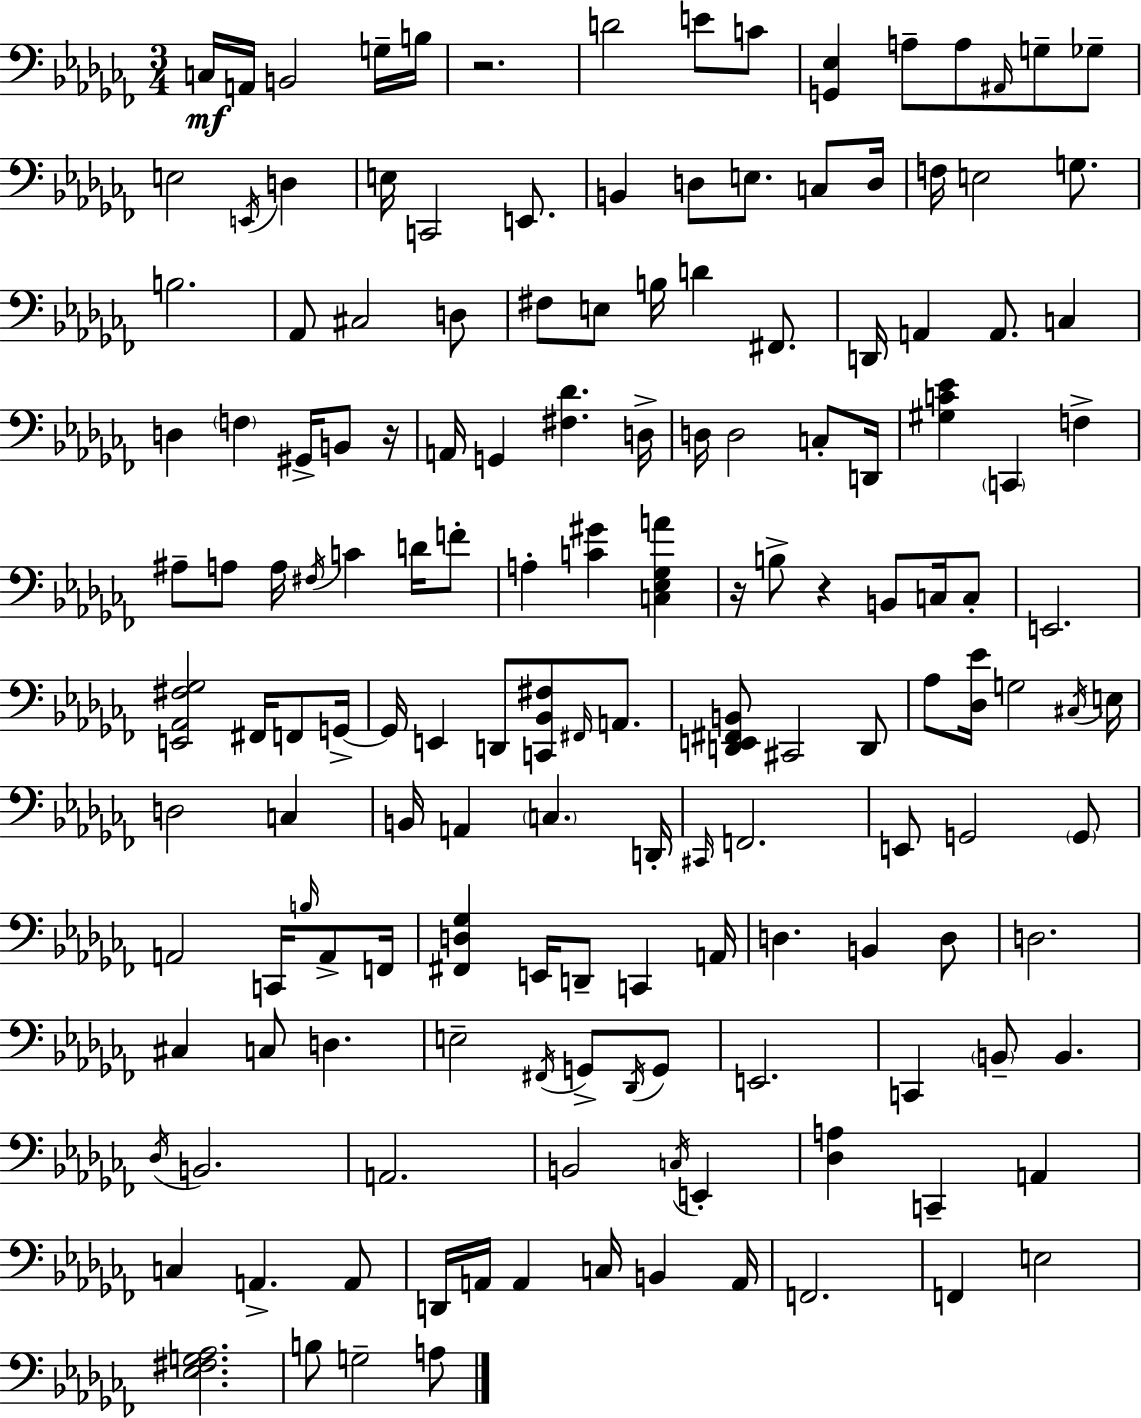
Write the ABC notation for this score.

X:1
T:
M:3/4
L:1/8
K:Abm clef=bass
!mf!=C,/2 =A,,/2 =B,,4 !tenuto!=G,/2 =B,/2 | z6 | =D4 =E =C | [=G,,E,]2 !tenuto!=A, =A, {^A,,/2} !tenuto!=G, !tenuto!_G, |
=E,4 {/=E,,/2} =D,2 | =E,/2 =C,,4 =E,,3/2 | =B,,2 =D, =E,3/2 =C, =D,/2 | =F,/2 =E,4 =G,3/2 |
=B,6 | A,, ^C,4 =D, | ^F, =E, =B,/2 =D2 ^F,,3/2 | =D,,/2 =A,,2 =A,,3/2 =C,2 |
=D,2 =F,2 !accent!^G,,/2 =B,, z/2 | =A,,/2 =G,,2 [^F,D]3 !accent!=D,/2 | =D,/2 =D,4 .=C, =D,,/2 | [^G,=CE]2 =C,,2 !accent!=F,2 |
!tenuto!^A, =A, =A,/2 {/^F,/2} =C2 =D/2 .=F | .=A,2 [=C^G]2 [=C,E,_G,=A]2 | z/2 !accent!=B, z2 =B,, =C,/2 .=C, | =E,,6 |
[=E,,A,,^F,G,]4 ^F,,/2 =F,, !accent!=G,,/2- | =G,,/2 =E,,2 =D,, [=C,,B,,^F,] {^F,,/2} =A,,3/2 | [=D,,=E,,^F,,=B,,] ^C,,4 =D,, | A, [D,E]/2 =G,4 {/^C,/2} =E,/2 |
=D,4 =C,2 | =B,,/2 =A,,2 =C,3 .=D,,/2 | {^C,,/2} =F,,6 | =E,, =G,,4 =G,, |
=A,,4 =C,,/2 {=B,/2} !accent!=A,, =F,,/2 | [^F,,=D,G,]2 =E,,/2 !tenuto!=D,, =C,,2 =A,,/2 | =D,3 =B,,2 =D, | =D,6 |
^C,2 =C, =D,3 | !tenuto!=E,4 {/^F,,/2} !accent!=G,, {/D,,/2} =G,, | =E,,6 | =C,,2 !tenuto!=B,, =B,,3 |
{/D,/2} =B,,6 | =A,,6 | =B,,4 {/=C,/2} .=E,,2 | [D,=A,]2 !tenuto!=C,,2 =A,,2 |
=C,2 !accent!=A,,3 =A,, | =D,,/2 =A,,/2 =A,,2 =C,/2 =B,,2 =A,,/2 | =F,,6 | =F,,2 =E,4 |
[E,^F,=G,A,]6 | =B, !tenuto!=G,4 =A, |]